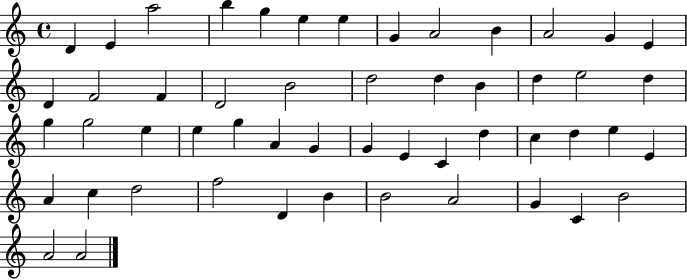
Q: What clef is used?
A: treble